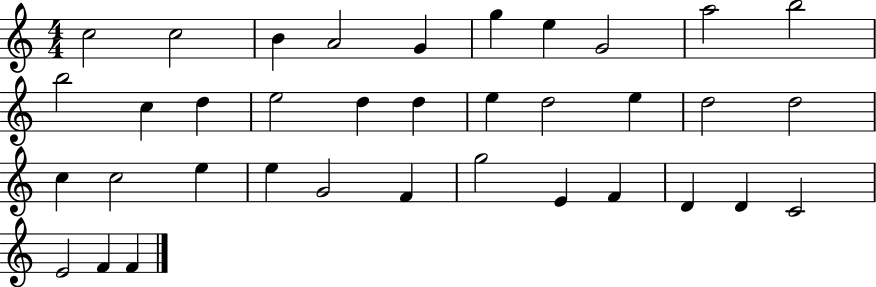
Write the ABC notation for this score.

X:1
T:
M:4/4
L:1/8
K:C
c4 c4 | B2 A4 G2 | g2 e2 G4 | a4 b4 |
b4 c2 d2 | e4 d2 d2 | e2 d4 e2 | d4 d4 |
c2 c4 e2 | e2 G4 F2 | g4 E2 F2 | D2 D2 C4 |
E4 F2 F2 |]